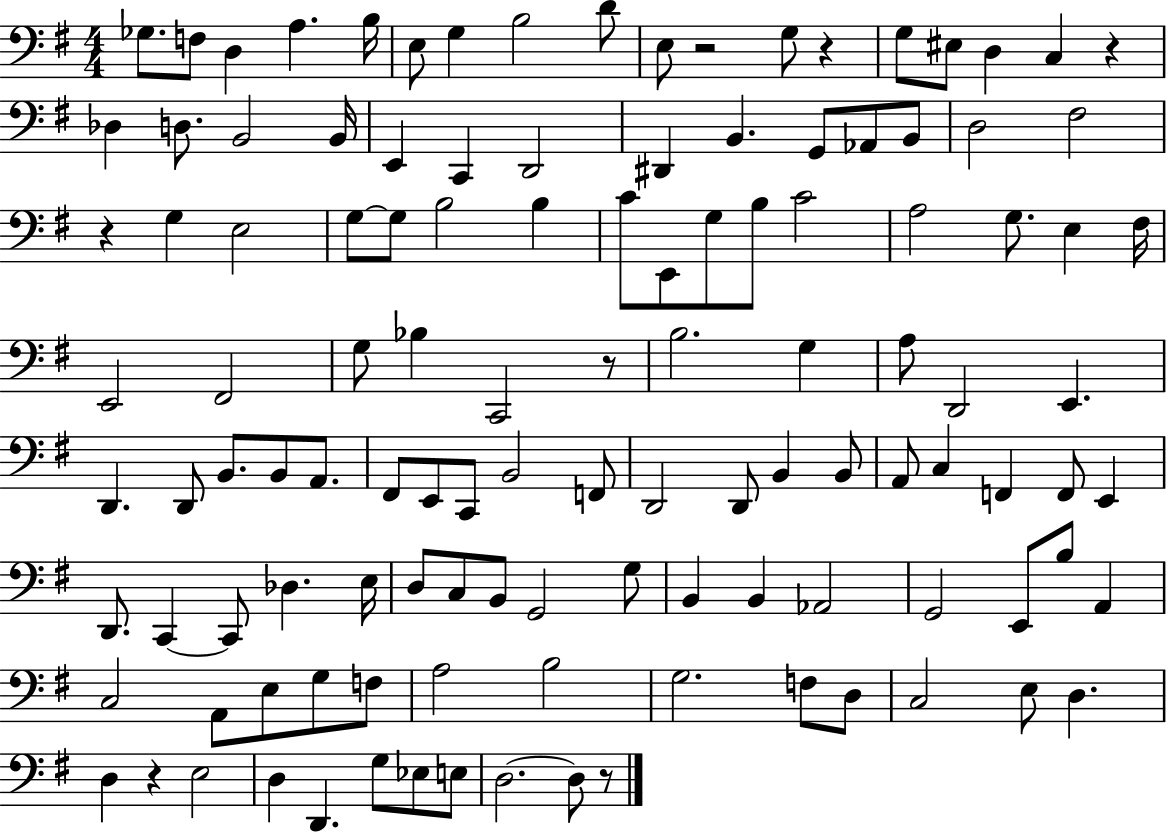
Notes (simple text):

Gb3/e. F3/e D3/q A3/q. B3/s E3/e G3/q B3/h D4/e E3/e R/h G3/e R/q G3/e E#3/e D3/q C3/q R/q Db3/q D3/e. B2/h B2/s E2/q C2/q D2/h D#2/q B2/q. G2/e Ab2/e B2/e D3/h F#3/h R/q G3/q E3/h G3/e G3/e B3/h B3/q C4/e E2/e G3/e B3/e C4/h A3/h G3/e. E3/q F#3/s E2/h F#2/h G3/e Bb3/q C2/h R/e B3/h. G3/q A3/e D2/h E2/q. D2/q. D2/e B2/e. B2/e A2/e. F#2/e E2/e C2/e B2/h F2/e D2/h D2/e B2/q B2/e A2/e C3/q F2/q F2/e E2/q D2/e. C2/q C2/e Db3/q. E3/s D3/e C3/e B2/e G2/h G3/e B2/q B2/q Ab2/h G2/h E2/e B3/e A2/q C3/h A2/e E3/e G3/e F3/e A3/h B3/h G3/h. F3/e D3/e C3/h E3/e D3/q. D3/q R/q E3/h D3/q D2/q. G3/e Eb3/e E3/e D3/h. D3/e R/e